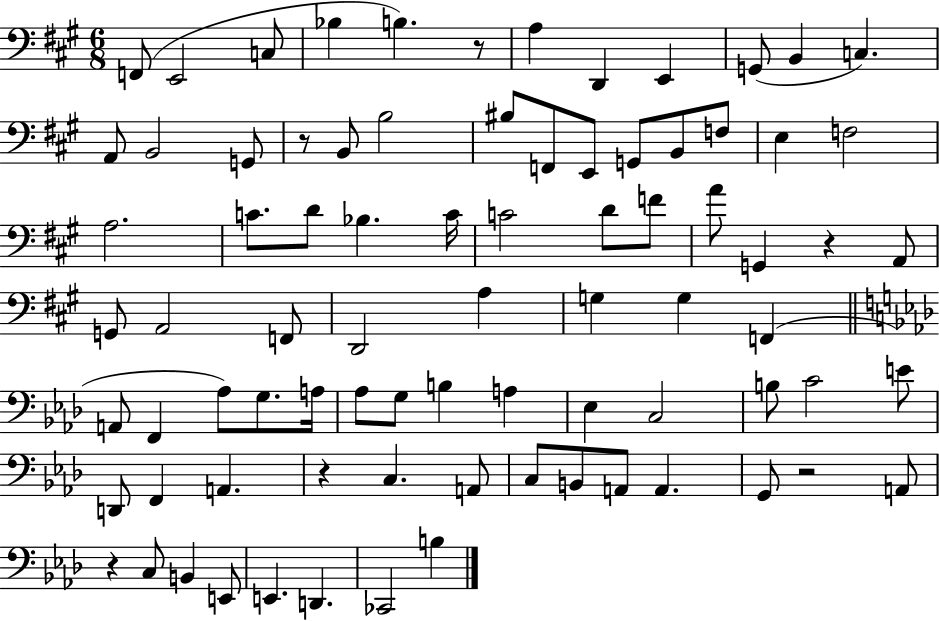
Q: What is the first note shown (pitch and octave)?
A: F2